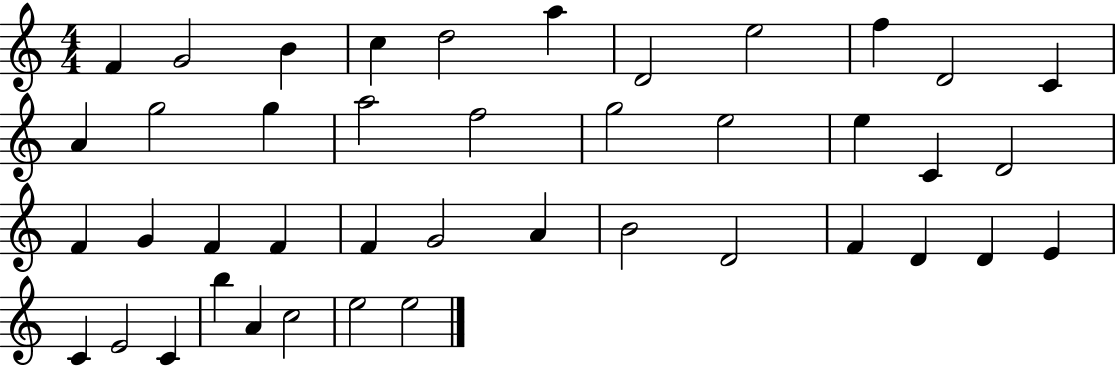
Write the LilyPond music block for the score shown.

{
  \clef treble
  \numericTimeSignature
  \time 4/4
  \key c \major
  f'4 g'2 b'4 | c''4 d''2 a''4 | d'2 e''2 | f''4 d'2 c'4 | \break a'4 g''2 g''4 | a''2 f''2 | g''2 e''2 | e''4 c'4 d'2 | \break f'4 g'4 f'4 f'4 | f'4 g'2 a'4 | b'2 d'2 | f'4 d'4 d'4 e'4 | \break c'4 e'2 c'4 | b''4 a'4 c''2 | e''2 e''2 | \bar "|."
}